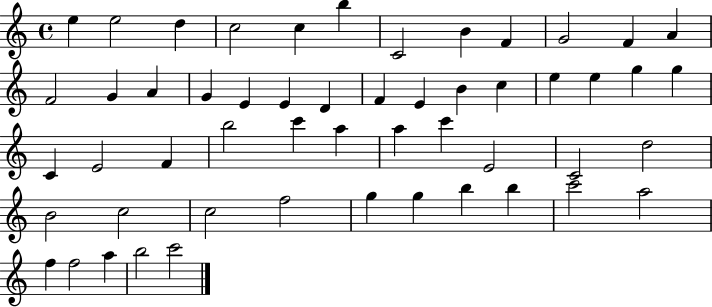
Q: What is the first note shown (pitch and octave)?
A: E5